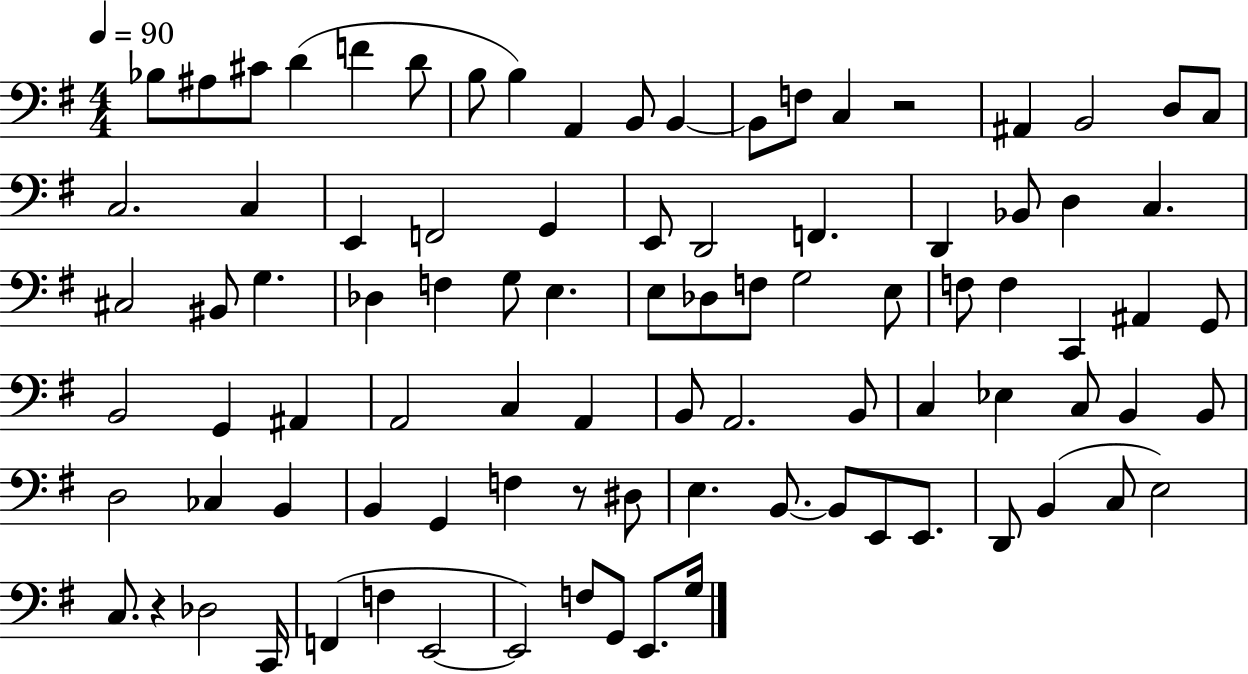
X:1
T:
M:4/4
L:1/8
Q:1/4=90
K:G clef=bass
_B, ^A, ^C (D2 =F2 D | B, B,2) A,,2 B,, B,,2- | B,, =F, C,2 z4 | ^A,,2 B,,4 D, C, |
C,6 C,2 | E,,2 =F,,4 G,,2 | E,, D,,4 =F,,3 | D,,2 _B,, D,2 C,3 |
^C,4 ^B,, G,3 | _D,2 =F,2 G, E,3 | E, _D, =F, G,4 E, | =F, =F,2 C,,2 ^A,,2 G,, |
B,,4 G,,2 ^A,,2 | A,,4 C,2 A,,2 | B,, A,,6 B,, | C,2 _E,2 C, B,,2 B,, |
D,4 _C,2 B,,2 | B,,2 G,,2 =F,2 z ^D, | E,3 B,,3/2- B,, E,, E,,3/2 | D,, (B,,2 C, E,4) |
C,3/2 z2 _D,4 C,,/2 | (=F,,2 =F,2 E,,4- | E,,4) =F, G,, E,,3/2 G,/2 |]